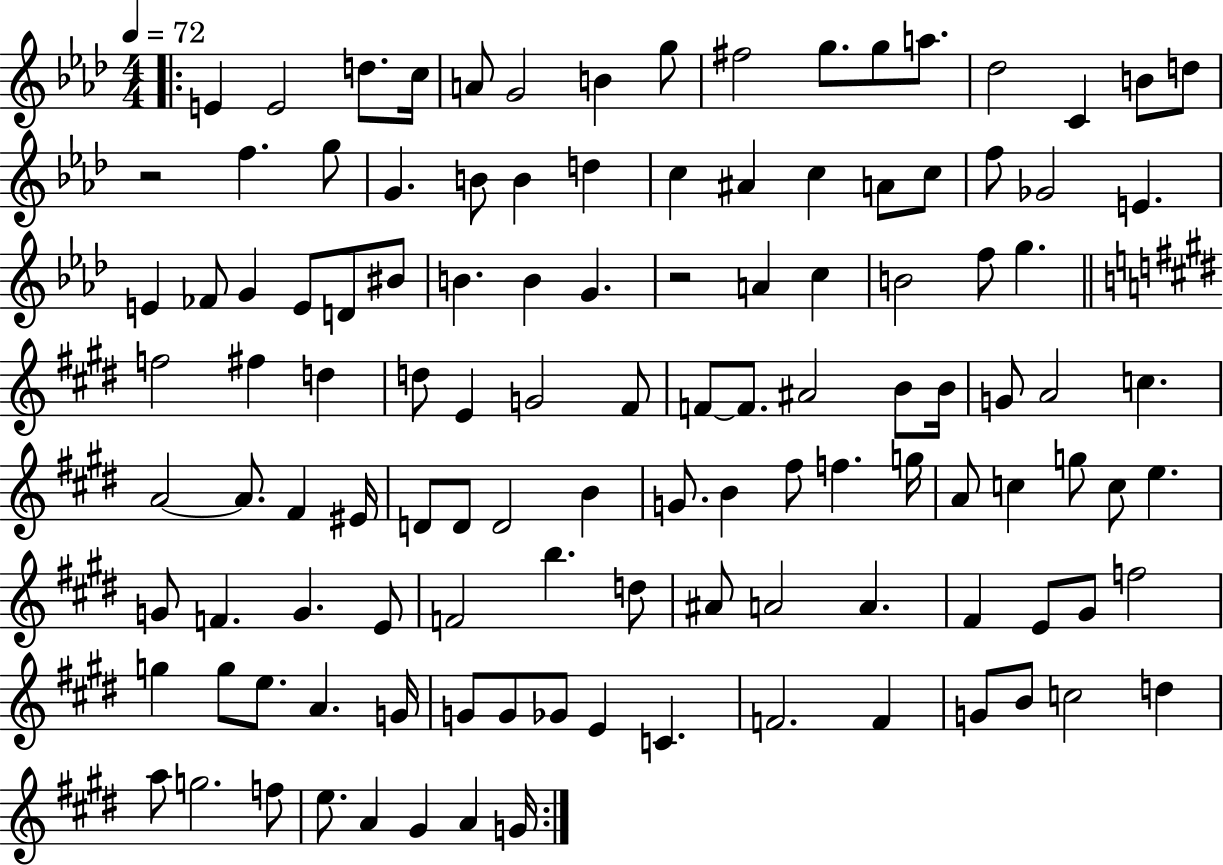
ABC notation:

X:1
T:
M:4/4
L:1/8
Q:1/4=72
K:Ab
|: =E2 =E4 =d3/2 c/2 | =A G4 =B2 g | ^f4 g3/2 g =a3/2 | d4 C2 =B =d |
z4 f3 g | G3 =B =B2 =d2 | c2 ^A2 c2 =A c | f _G4 =E3 |
=E2 _F G2 =E =D ^B | =B3 =B2 G3 | z4 =A2 c2 | =B4 f g3 ||
K:E
=f4 ^f2 =d2 | =d E2 =G4 F | =F- =F3/2 ^A4 B B/2 | =G A4 =c3 |
A4- A3/2 F2 ^E/2 | =D =D =D4 B2 | =G3/2 B2 f =f3 =g/2 | A =c2 =g =c e3 |
=G =F3 =G3 E | =F4 b3 =d | ^A =A4 =A3 | F2 E G =f4 |
=g2 =g e3/2 A3 =G/2 | =G =G _G E2 =C3 | =F6 =F2 | =G B =c4 =d2 |
a =g6 =f | e3/2 A2 G2 A2 =G/2 :|